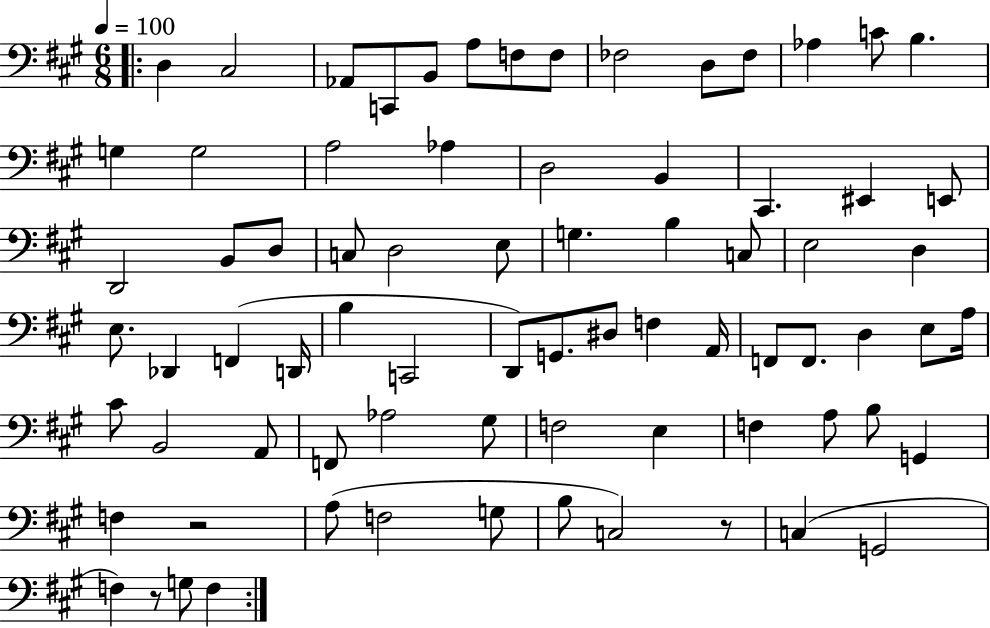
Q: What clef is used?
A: bass